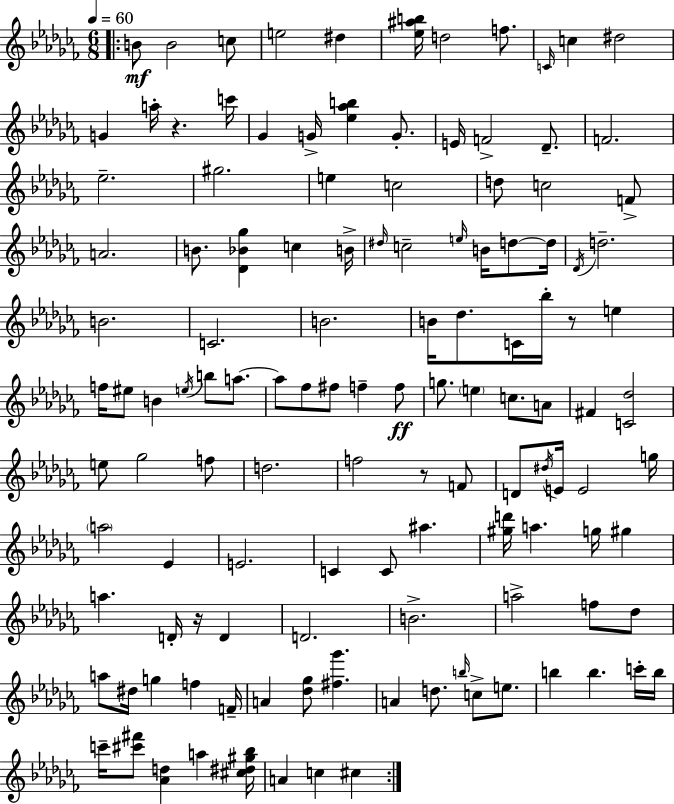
{
  \clef treble
  \numericTimeSignature
  \time 6/8
  \key aes \minor
  \tempo 4 = 60
  \repeat volta 2 { \bar ".|:" b'8\mf b'2 c''8 | e''2 dis''4 | <ees'' ais'' b''>16 d''2 f''8. | \grace { c'16 } c''4 dis''2 | \break g'4 a''16-. r4. c'''16 | ges'4 g'16-> <ees'' aes'' b''>4 g'8.-. | e'16 f'2-> des'8.-- | f'2. | \break ees''2.-- | gis''2. | e''4 c''2 | d''8 c''2 f'8-> | \break a'2. | b'8. <des' bes' ges''>4 c''4 b'16-> | \grace { dis''16 } c''2-- \grace { e''16 } b'16 d''8~ d''16 | \acciaccatura { des'16 } d''2.-- | \break b'2. | c'2. | b'2. | b'16 des''8. c'16 bes''16-. r8 e''4 | \break f''16 eis''8 b'4 \acciaccatura { e''16 } b''8 a''8.~ | a''8 fes''8 fis''8 f''4-- f''8\ff | g''8. \parenthesize e''4 c''8. a'8 | fis'4 <c' des''>2 | \break e''8 ges''2 f''8 | d''2. | f''2 r8 f'8 | d'8 \acciaccatura { dis''16 } e'16 e'2 g''16 | \break \parenthesize a''2 ees'4 | e'2. | c'4 c'8 ais''4. | <gis'' d'''>16 a''4. g''16 gis''4 | \break a''4. d'16-. r16 d'4 | d'2. | b'2.-> | a''2-> f''8 des''8 | \break a''8 dis''16 g''4 f''4 f'16-- | a'4 <des'' ges''>8 <fis'' ges'''>4. | a'4 d''8. \grace { b''16 } c''8-> e''8. | b''4 b''4. c'''16-. b''16 | \break c'''16-- <cis''' fis'''>8 <aes' d''>4 a''4 <cis'' dis'' gis'' bes''>16 | a'4 c''4 cis''4 | }
}